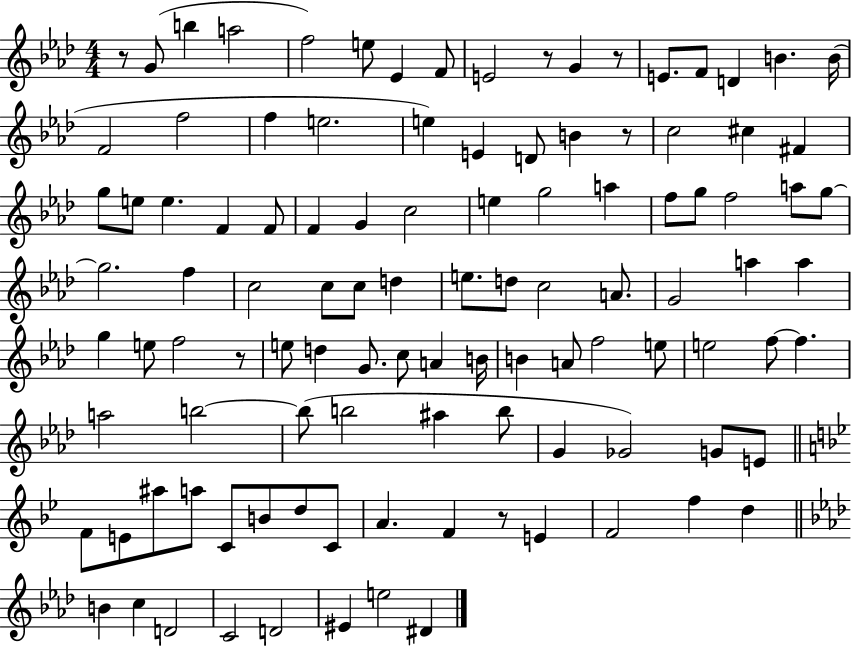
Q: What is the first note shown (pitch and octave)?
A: G4